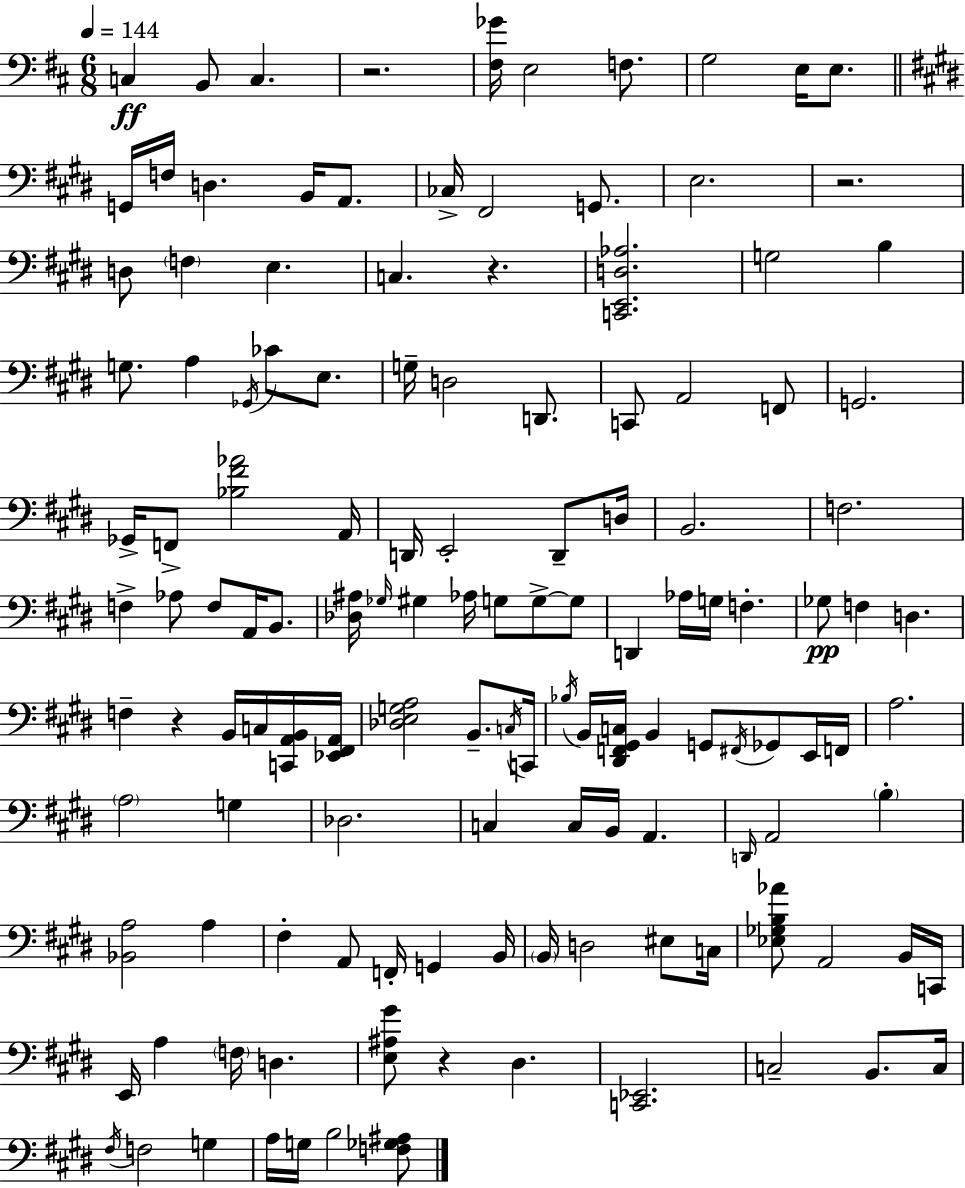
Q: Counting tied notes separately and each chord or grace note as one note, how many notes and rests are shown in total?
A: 132